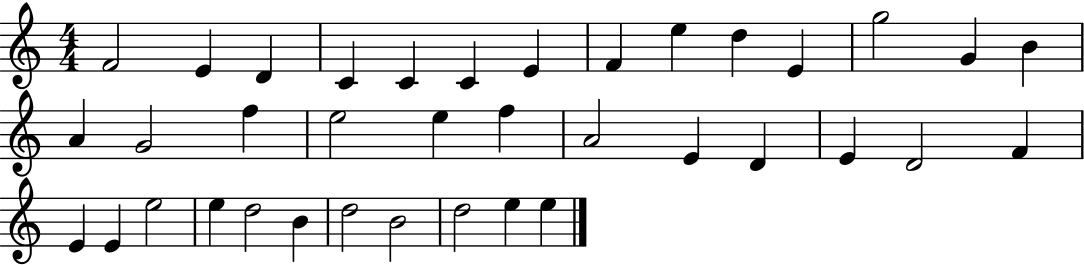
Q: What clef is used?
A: treble